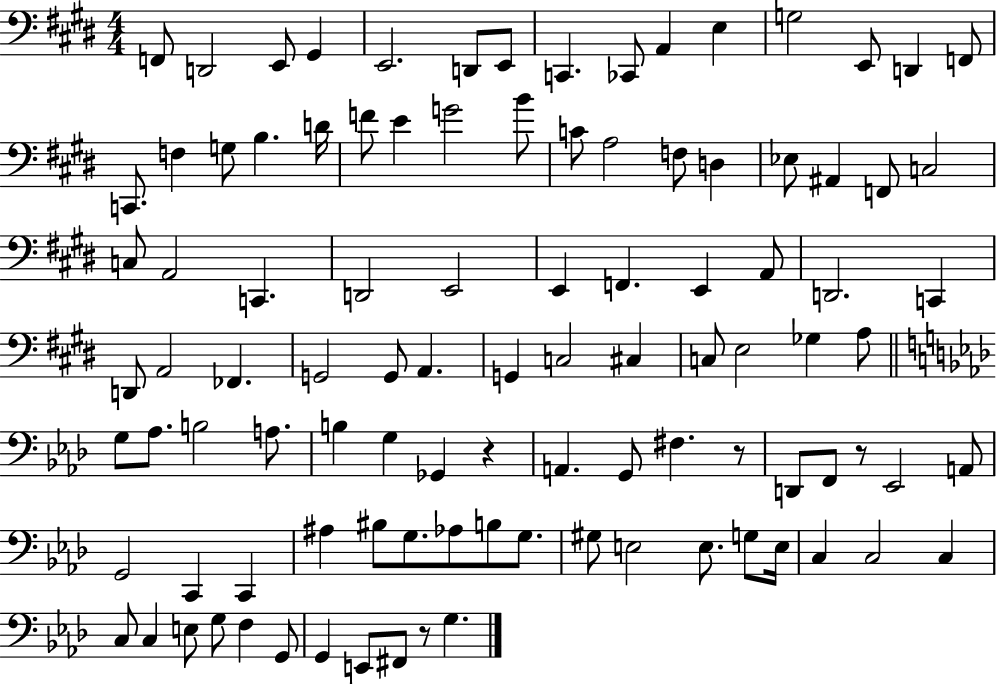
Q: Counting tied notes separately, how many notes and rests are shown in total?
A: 101